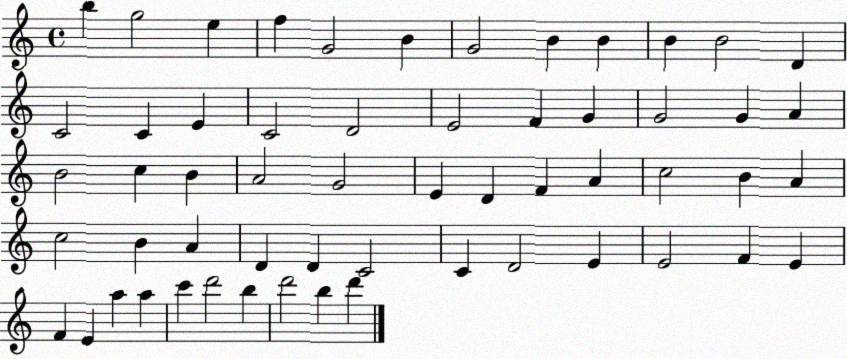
X:1
T:
M:C
L:1/8
K:C
b2 g4 e2 | f2 G4 B2 | G4 B2 B2 | B2 B4 D2 |
C4 C2 E2 | C4 D4 | E4 F2 G2 | G4 G2 A2 |
B4 c2 B2 | A4 G4 | E2 D2 F2 A2 | c4 B2 A2 |
c4 B2 A2 | D2 D2 C4 | C2 D4 E2 | E4 F2 E2 |
F2 E2 a2 a2 | c'2 d'4 b2 | d'4 b2 d'2 |]